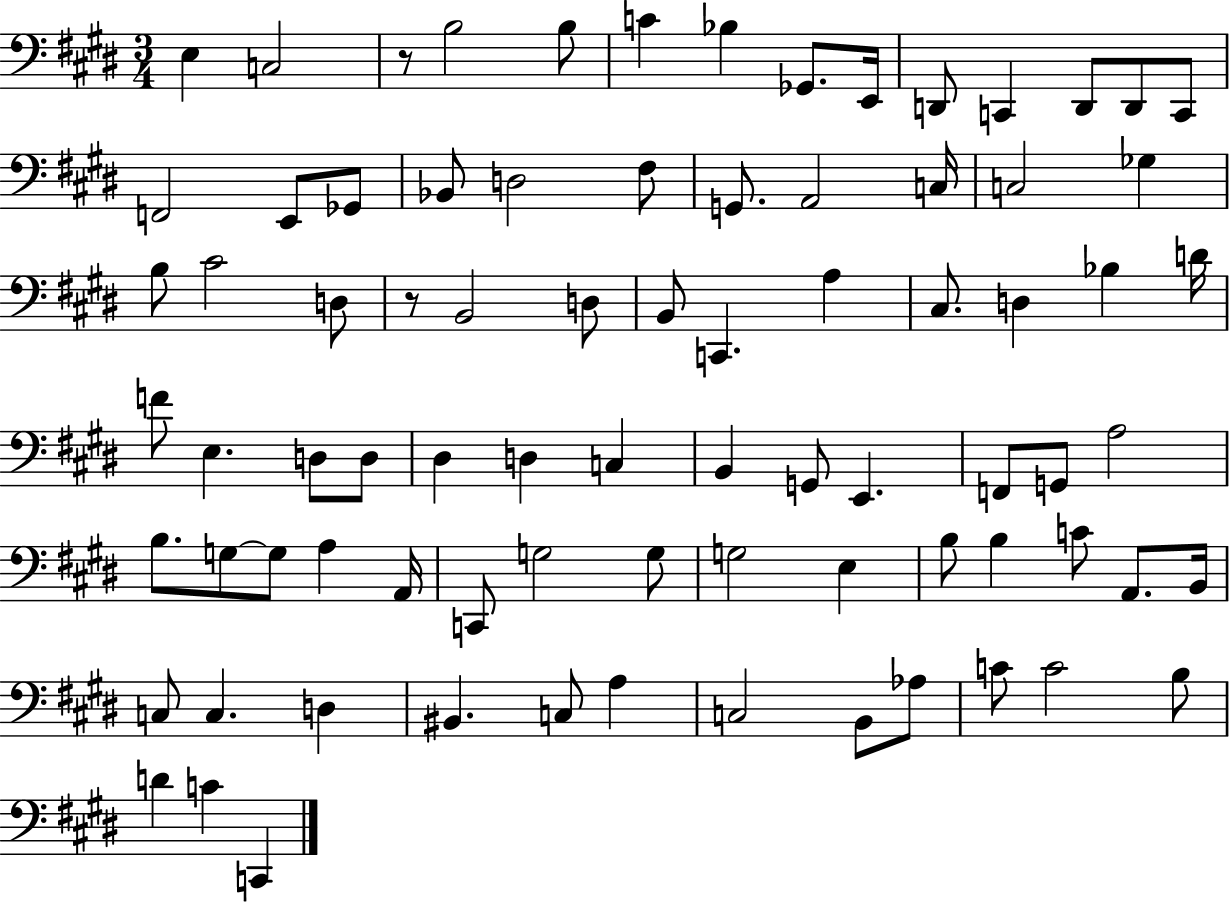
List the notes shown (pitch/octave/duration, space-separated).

E3/q C3/h R/e B3/h B3/e C4/q Bb3/q Gb2/e. E2/s D2/e C2/q D2/e D2/e C2/e F2/h E2/e Gb2/e Bb2/e D3/h F#3/e G2/e. A2/h C3/s C3/h Gb3/q B3/e C#4/h D3/e R/e B2/h D3/e B2/e C2/q. A3/q C#3/e. D3/q Bb3/q D4/s F4/e E3/q. D3/e D3/e D#3/q D3/q C3/q B2/q G2/e E2/q. F2/e G2/e A3/h B3/e. G3/e G3/e A3/q A2/s C2/e G3/h G3/e G3/h E3/q B3/e B3/q C4/e A2/e. B2/s C3/e C3/q. D3/q B#2/q. C3/e A3/q C3/h B2/e Ab3/e C4/e C4/h B3/e D4/q C4/q C2/q